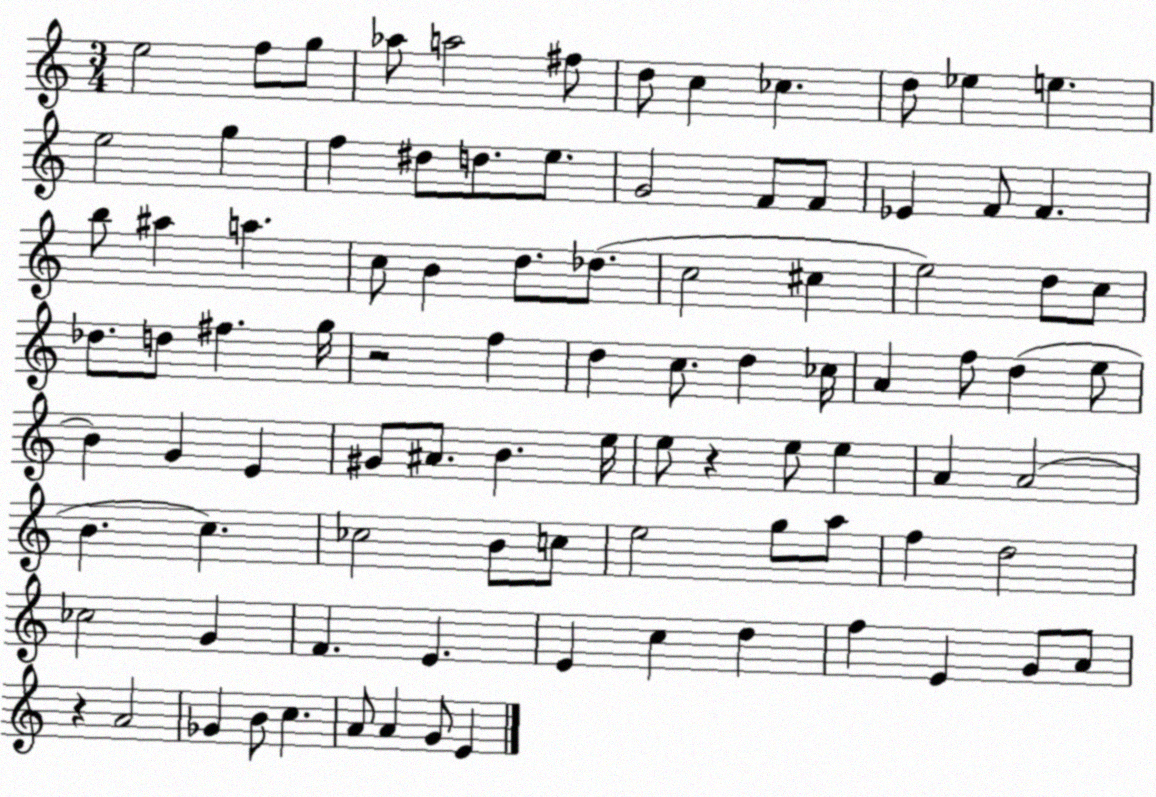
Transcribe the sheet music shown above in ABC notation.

X:1
T:
M:3/4
L:1/8
K:C
e4 f g | _a =a4 ^f | d c2 _c3 | d _e2 =e3 |
e4 g2 | f2 ^d =d3/2 e3/2 | G4 F F | _E2 F F3 |
b ^a2 =a3 | c B2 d3/2 (_d3/2 | c4 ^c2 | e4) d c |
_d3/2 =d ^f3 g/2 | z4 f2 | d2 c3/2 d2 _c/2 | A2 f (d2 e |
B2) G2 E2 | ^G ^A3/2 B3 e/2 | e z2 e e2 | A2 (A4 |
B3 c3) | _c4 B =c | e4 g a | f2 d4 |
_c4 G2 | F3 E3 | E2 c2 d2 | f2 E2 G A |
z2 A4 | _G2 B c3 | A A2 G E2 |]